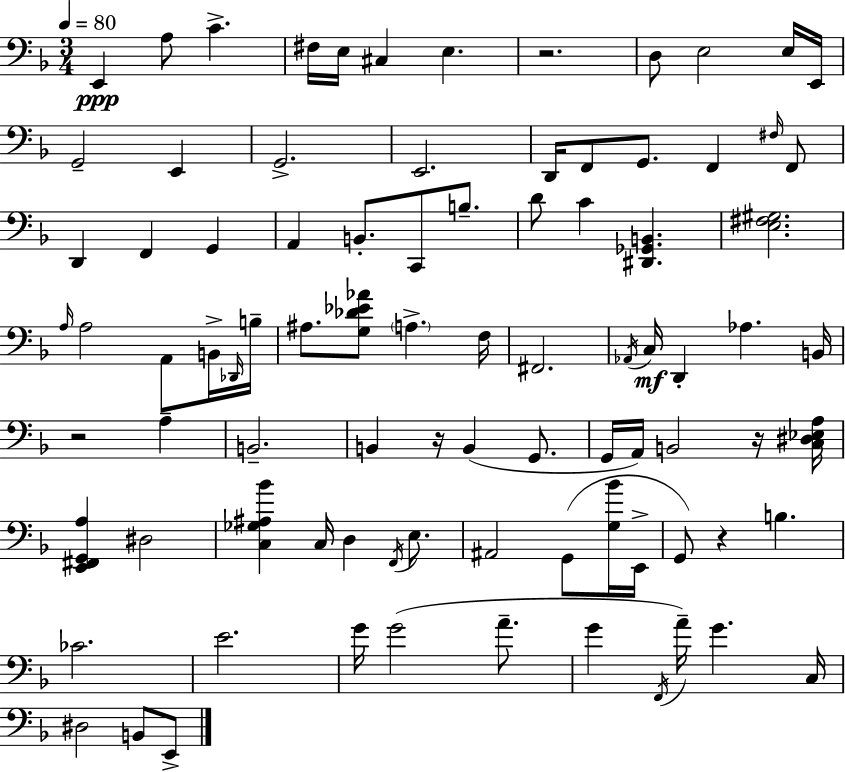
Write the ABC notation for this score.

X:1
T:
M:3/4
L:1/8
Q:1/4=80
K:F clef=bass
!ppp!E,,2 A, !accent!C3 | ^F,/2 E,/2 ^C,2 E,3 | z6 | D, E,4 E,/2 E,,/2 |
!tenuto!G,,4 E,,2 | !accent!G,,6 | E,,6 | D,,/2 F,, G,,3/2 F,,2 {^F,/2} =F,, |
D,,2 F,,2 G,,2 | A,,2 .=B,,3/2 C,, !tenuto!=B,3/2 | D C2 [^D,,_G,,=B,,]3 | [E,^F,^G,]6 |
{A,/2} A,4 A,, !accent!=B,,/2 {_D,,/2} !tenuto!=B,/2 | ^A,3/2 [G,_D_E_A] !accent!=A,3 F,/2 | ^F,,6 | {/_A,,/2} !mf!C,/2 .D,,2 _A,3 =B,,/2 |
z4 !tenuto!A,2 | !tenuto!=B,,6 | =B,,2 z/2 (=B,,2 G,,3/2 | G,,/2 A,,/2) =B,,4 z/2 [C,^D,_E,A,]/2 |
[E,,^F,,G,,A,]2 ^D,4 | [C,_G,^A,B]2 C,/2 D,2 {/F,,/2} E,3/2 | ^A,,4 (G,, [G,B]/2 !accent!E,,/2 | G,,) z2 =B,3 |
_C6 | E6 | G/2 (G4 !tenuto!A3/2 | G2 {/F,,/2} !tenuto!A/2) G3 C,/2 |
^D,4 =B,, !accent!E,, |]